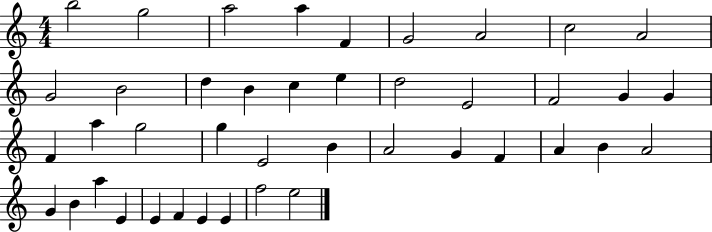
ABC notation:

X:1
T:
M:4/4
L:1/8
K:C
b4 g4 | a4 a2 F2 | G4 A4 | c4 A4 |
G4 B4 | d2 B2 c2 e2 | d4 E4 | F4 G2 G2 |
F2 a2 g4 | g2 E4 B2 | A4 G2 F2 | A2 B2 A4 |
G2 B2 a2 E2 | E2 F2 E2 E2 | f4 e4 |]